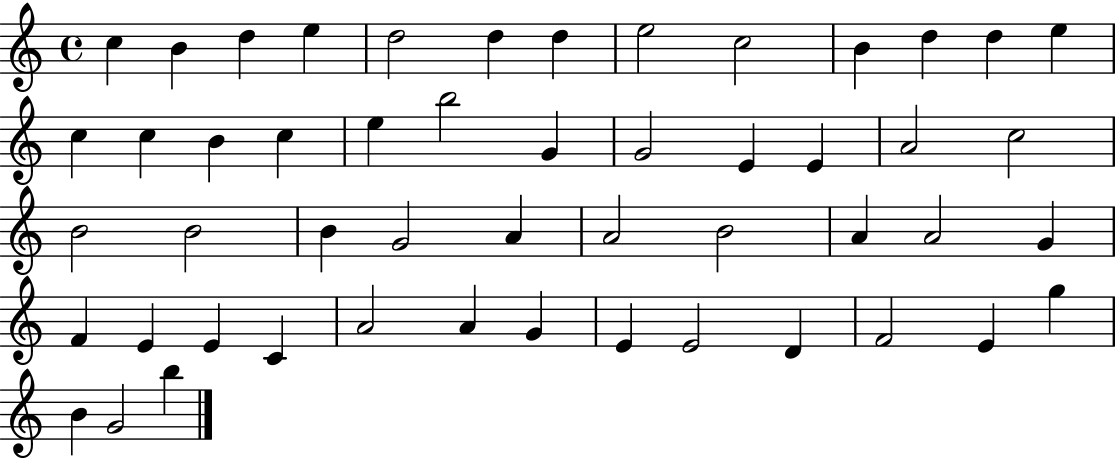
{
  \clef treble
  \time 4/4
  \defaultTimeSignature
  \key c \major
  c''4 b'4 d''4 e''4 | d''2 d''4 d''4 | e''2 c''2 | b'4 d''4 d''4 e''4 | \break c''4 c''4 b'4 c''4 | e''4 b''2 g'4 | g'2 e'4 e'4 | a'2 c''2 | \break b'2 b'2 | b'4 g'2 a'4 | a'2 b'2 | a'4 a'2 g'4 | \break f'4 e'4 e'4 c'4 | a'2 a'4 g'4 | e'4 e'2 d'4 | f'2 e'4 g''4 | \break b'4 g'2 b''4 | \bar "|."
}